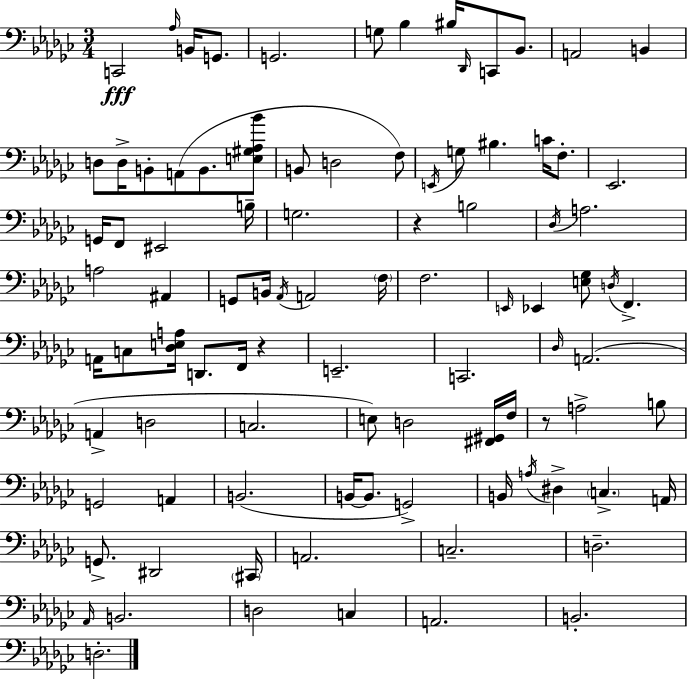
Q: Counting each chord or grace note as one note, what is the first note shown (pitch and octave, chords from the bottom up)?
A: C2